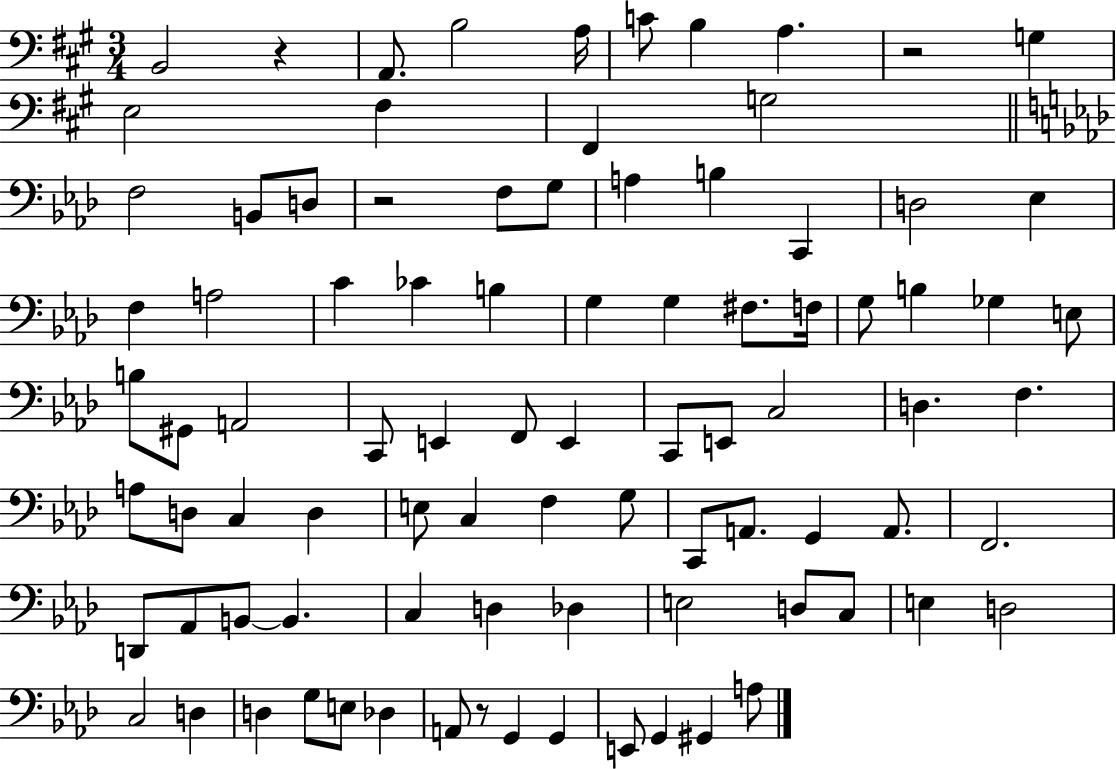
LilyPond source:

{
  \clef bass
  \numericTimeSignature
  \time 3/4
  \key a \major
  b,2 r4 | a,8. b2 a16 | c'8 b4 a4. | r2 g4 | \break e2 fis4 | fis,4 g2 | \bar "||" \break \key aes \major f2 b,8 d8 | r2 f8 g8 | a4 b4 c,4 | d2 ees4 | \break f4 a2 | c'4 ces'4 b4 | g4 g4 fis8. f16 | g8 b4 ges4 e8 | \break b8 gis,8 a,2 | c,8 e,4 f,8 e,4 | c,8 e,8 c2 | d4. f4. | \break a8 d8 c4 d4 | e8 c4 f4 g8 | c,8 a,8. g,4 a,8. | f,2. | \break d,8 aes,8 b,8~ b,4. | c4 d4 des4 | e2 d8 c8 | e4 d2 | \break c2 d4 | d4 g8 e8 des4 | a,8 r8 g,4 g,4 | e,8 g,4 gis,4 a8 | \break \bar "|."
}